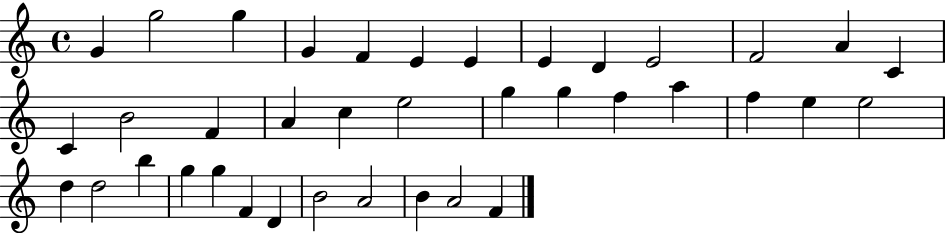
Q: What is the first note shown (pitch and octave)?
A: G4